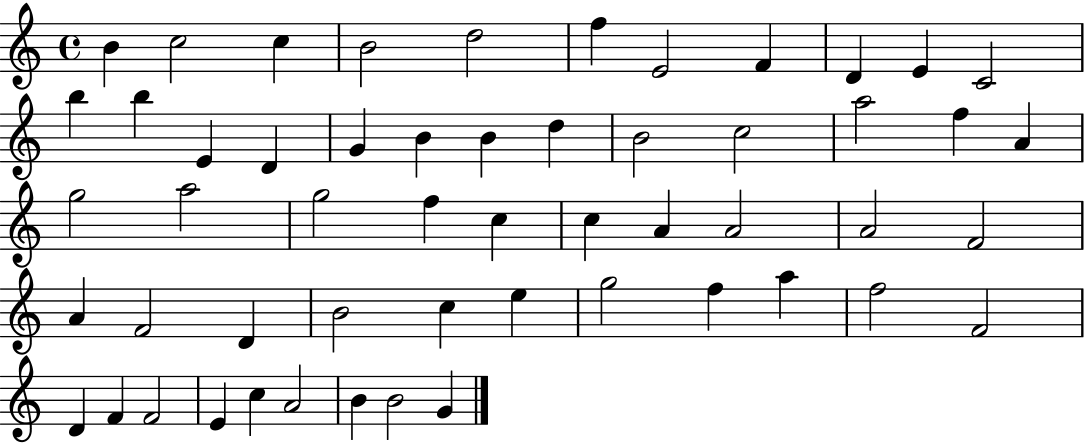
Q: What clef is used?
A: treble